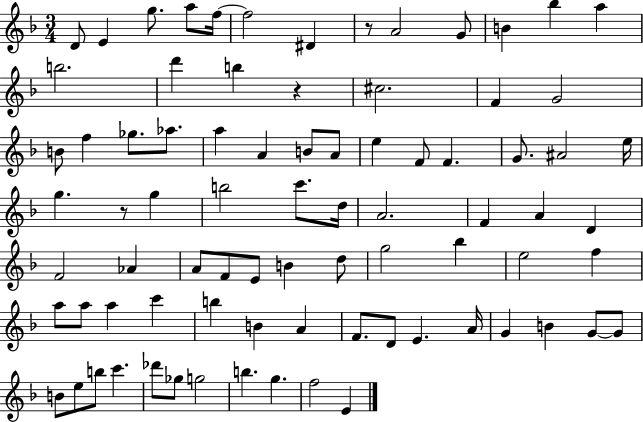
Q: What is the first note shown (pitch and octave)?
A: D4